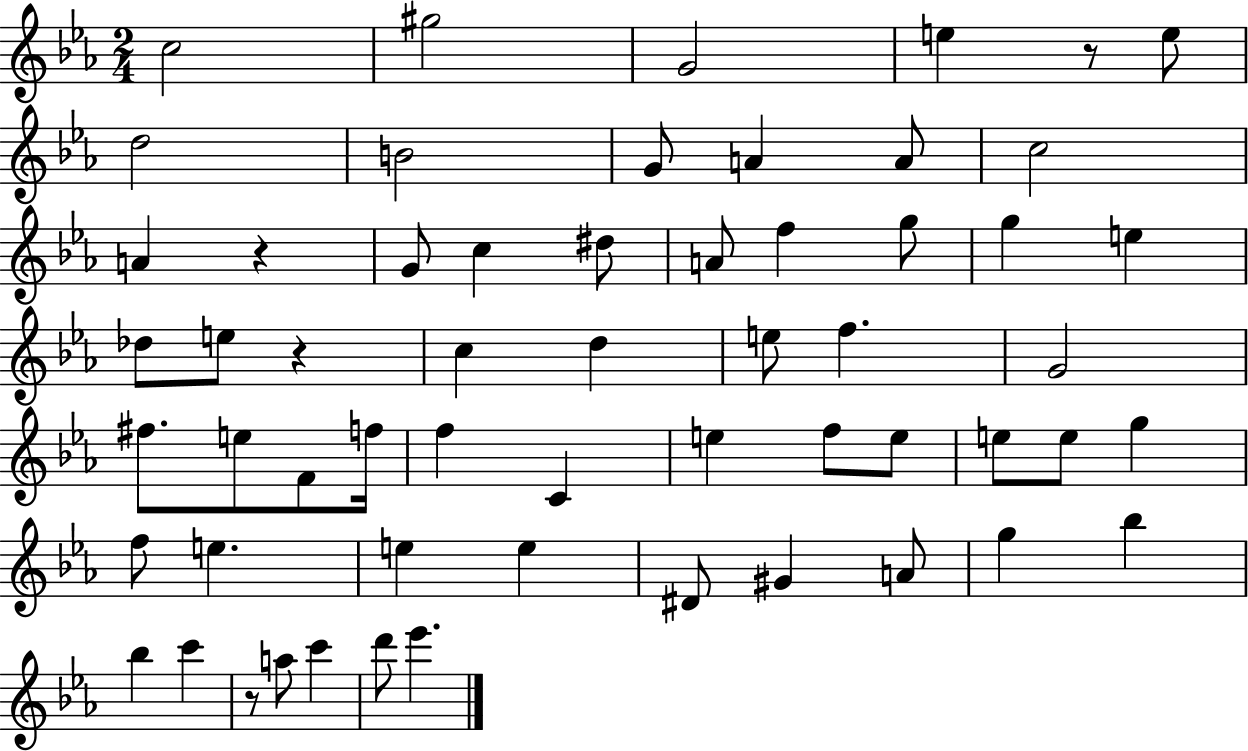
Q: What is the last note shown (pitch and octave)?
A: Eb6